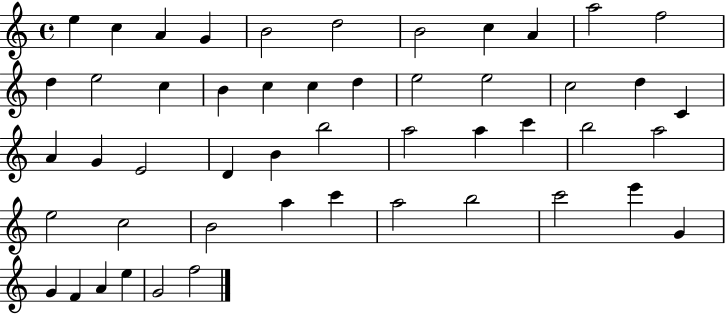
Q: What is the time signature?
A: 4/4